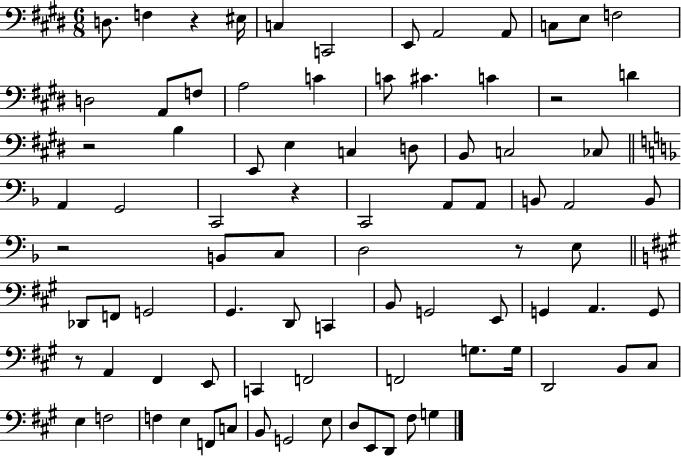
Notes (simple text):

D3/e. F3/q R/q E#3/s C3/q C2/h E2/e A2/h A2/e C3/e E3/e F3/h D3/h A2/e F3/e A3/h C4/q C4/e C#4/q. C4/q R/h D4/q R/h B3/q E2/e E3/q C3/q D3/e B2/e C3/h Cb3/e A2/q G2/h C2/h R/q C2/h A2/e A2/e B2/e A2/h B2/e R/h B2/e C3/e D3/h R/e E3/e Db2/e F2/e G2/h G#2/q. D2/e C2/q B2/e G2/h E2/e G2/q A2/q. G2/e R/e A2/q F#2/q E2/e C2/q F2/h F2/h G3/e. G3/s D2/h B2/e C#3/e E3/q F3/h F3/q E3/q F2/e C3/e B2/e G2/h E3/e D3/e E2/e D2/e F#3/e G3/q